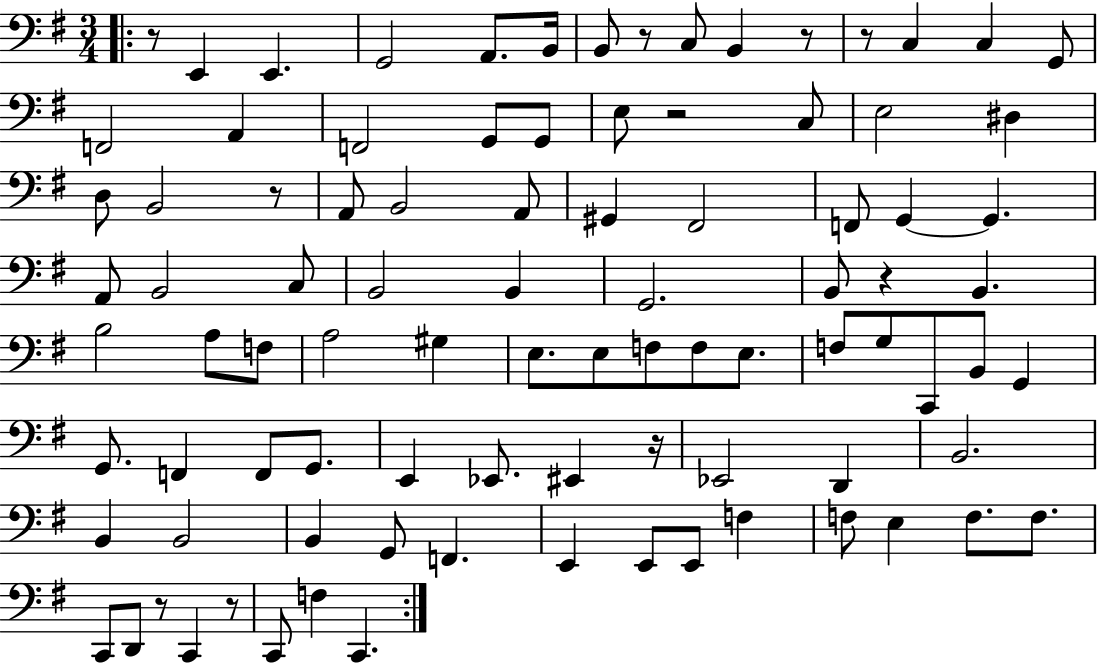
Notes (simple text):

R/e E2/q E2/q. G2/h A2/e. B2/s B2/e R/e C3/e B2/q R/e R/e C3/q C3/q G2/e F2/h A2/q F2/h G2/e G2/e E3/e R/h C3/e E3/h D#3/q D3/e B2/h R/e A2/e B2/h A2/e G#2/q F#2/h F2/e G2/q G2/q. A2/e B2/h C3/e B2/h B2/q G2/h. B2/e R/q B2/q. B3/h A3/e F3/e A3/h G#3/q E3/e. E3/e F3/e F3/e E3/e. F3/e G3/e C2/e B2/e G2/q G2/e. F2/q F2/e G2/e. E2/q Eb2/e. E#2/q R/s Eb2/h D2/q B2/h. B2/q B2/h B2/q G2/e F2/q. E2/q E2/e E2/e F3/q F3/e E3/q F3/e. F3/e. C2/e D2/e R/e C2/q R/e C2/e F3/q C2/q.